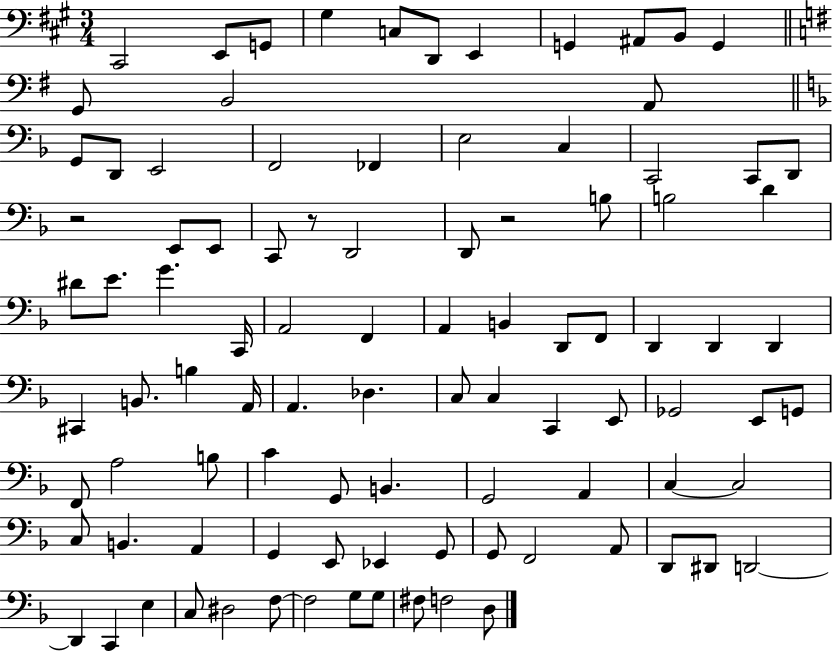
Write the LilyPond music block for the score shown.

{
  \clef bass
  \numericTimeSignature
  \time 3/4
  \key a \major
  cis,2 e,8 g,8 | gis4 c8 d,8 e,4 | g,4 ais,8 b,8 g,4 | \bar "||" \break \key g \major g,8 b,2 a,8 | \bar "||" \break \key f \major g,8 d,8 e,2 | f,2 fes,4 | e2 c4 | c,2 c,8 d,8 | \break r2 e,8 e,8 | c,8 r8 d,2 | d,8 r2 b8 | b2 d'4 | \break dis'8 e'8. g'4. c,16 | a,2 f,4 | a,4 b,4 d,8 f,8 | d,4 d,4 d,4 | \break cis,4 b,8. b4 a,16 | a,4. des4. | c8 c4 c,4 e,8 | ges,2 e,8 g,8 | \break f,8 a2 b8 | c'4 g,8 b,4. | g,2 a,4 | c4~ c2 | \break c8 b,4. a,4 | g,4 e,8 ees,4 g,8 | g,8 f,2 a,8 | d,8 dis,8 d,2~ | \break d,4 c,4 e4 | c8 dis2 f8~ | f2 g8 g8 | fis8 f2 d8 | \break \bar "|."
}